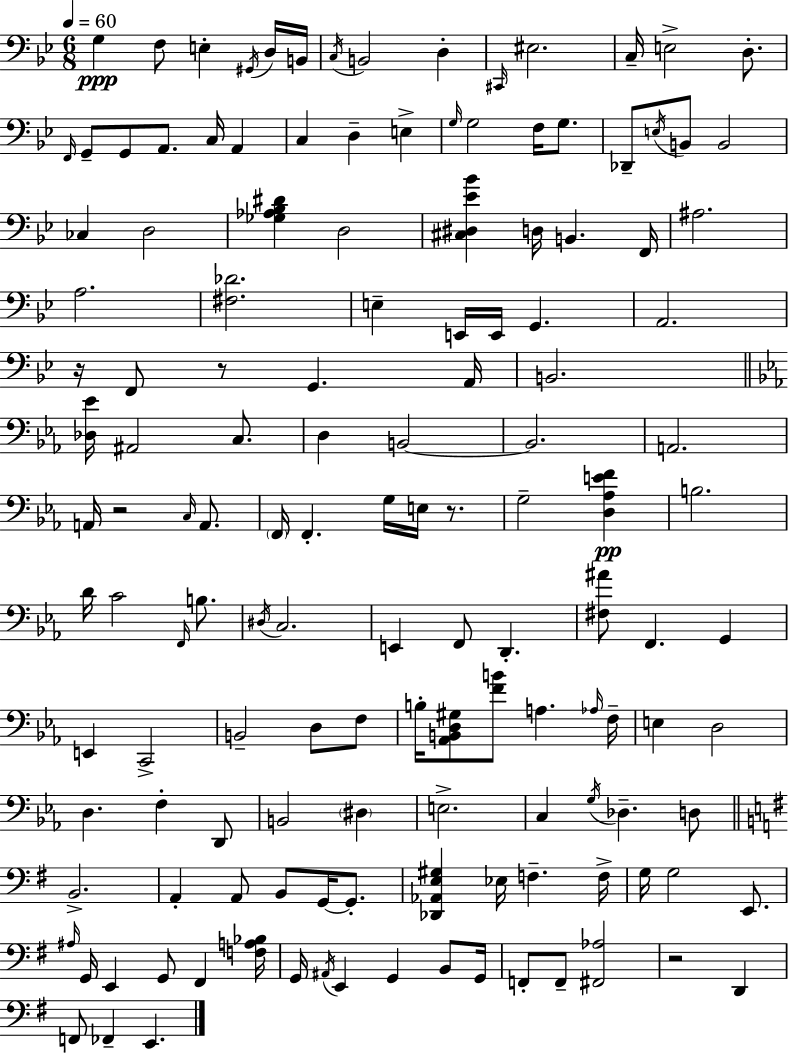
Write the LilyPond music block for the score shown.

{
  \clef bass
  \numericTimeSignature
  \time 6/8
  \key bes \major
  \tempo 4 = 60
  g4\ppp f8 e4-. \acciaccatura { gis,16 } d16 b,16 | \acciaccatura { c16 } b,2 d4-. | \grace { cis,16 } eis2. | c16-- e2-> d8.-. | \break \grace { f,16 } g,8-- g,8 a,8. c16 a,4 | c4 d4-- e4-> | \grace { g16 } g2 f16 g8. | des,8-- \acciaccatura { e16 } b,8 b,2 | \break ces4 d2 | <ges aes bes dis'>4 d2 | <cis dis ees' bes'>4 d16 b,4. f,16 | ais2. | \break a2. | <fis des'>2. | e4-- e,16 e,16 g,4. | a,2. | \break r16 f,8 r8 g,4. a,16 | b,2. | \bar "||" \break \key ees \major <des ees'>16 ais,2 c8. | d4 b,2~ | b,2. | a,2. | \break a,16 r2 \grace { c16 } a,8. | \parenthesize f,16 f,4.-. g16 e16 r8. | g2-- <d aes e' f'>4\pp | b2. | \break d'16 c'2 \grace { f,16 } b8. | \acciaccatura { dis16 } c2. | e,4 f,8 d,4.-. | <fis ais'>8 f,4. g,4 | \break e,4 c,2-> | b,2-- d8 f8 | b16-. <aes, b, d gis>8 <f' b'>8 a4. \grace { aes16 } f16-- | e4 d2 | \break d4. f4-. d,8 | b,2 \parenthesize dis4 | e2.-> | c4 \acciaccatura { g16 } des4.-- d8 | \break \bar "||" \break \key g \major b,2.-> | a,4-. a,8 b,8 g,16~ g,8.-. | <des, aes, e gis>4 ees16 f4.-- f16-> | g16 g2 e,8. | \break \grace { ais16 } g,16 e,4 g,8 fis,4 <f a bes>16 | g,16 \acciaccatura { ais,16 } e,4 g,4 b,8 g,16 | f,8-. f,8-- <fis, aes>2 | r2 d,4 | \break f,8 fes,4-- e,4. | \bar "|."
}